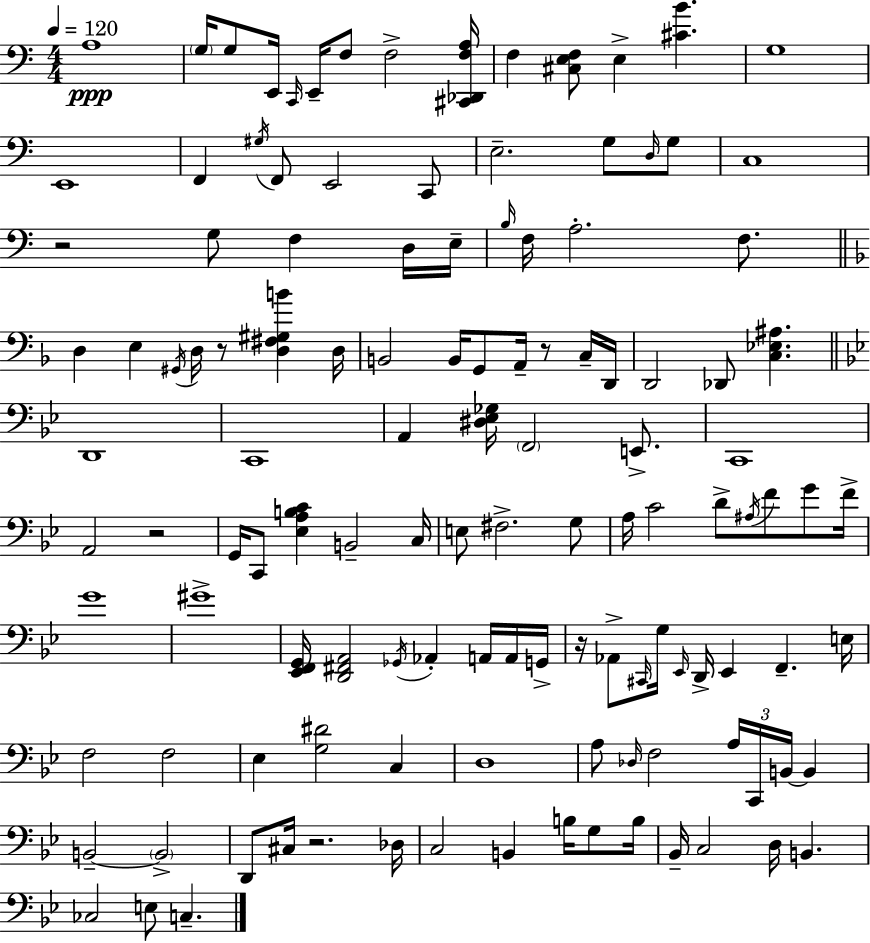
{
  \clef bass
  \numericTimeSignature
  \time 4/4
  \key c \major
  \tempo 4 = 120
  a1\ppp | \parenthesize g16 g8 e,16 \grace { c,16 } e,16-- f8 f2-> <cis, des, f a>16 | f4 <cis e f>8 e4-> <cis' b'>4. | g1 | \break e,1 | f,4 \acciaccatura { gis16 } f,8 e,2 c,8 | e2.-- g8 \grace { d16 } g8 | c1 | \break r2 g8 f4 d16 e16-- | \grace { b16 } f16 a2.-. f8. | \bar "||" \break \key f \major d4 e4 \acciaccatura { gis,16 } d16 r8 <d fis gis b'>4 d16 | b,2 b,16 g,8 a,16-- r8 c16-- d,16 | d,2 des,8 <c ees ais>4. | \bar "||" \break \key g \minor d,1 | c,1 | a,4 <dis ees ges>16 \parenthesize f,2 e,8.-> | c,1 | \break a,2 r2 | g,16 c,8 <ees a b c'>4 b,2-- c16 | e8 fis2.-> g8 | a16 c'2 d'8-> \acciaccatura { ais16 } f'8 g'8 f'16-> | \break g'1 | gis'1-> | <ees, f, g,>16 <d, fis, a,>2 \acciaccatura { ges,16 } aes,4-. a,16 a,16 g,16-> | r16 aes,8-> \grace { cis,16 } g16 \grace { ees,16 } d,16-> ees,4 f,4.-- e16 | \break f2 f2 | ees4 <g dis'>2 c4 | d1 | a8 \grace { des16 } f2 \tuplet 3/2 { a16 c,16 b,16~ } b,4 | \break b,2--~ \parenthesize b,2-> | d,8 cis16 r2. des16 | c2 b,4 b16 g8 b16 | bes,16-- c2 d16 b,4. | \break ces2 e8 c4.-- | \bar "|."
}